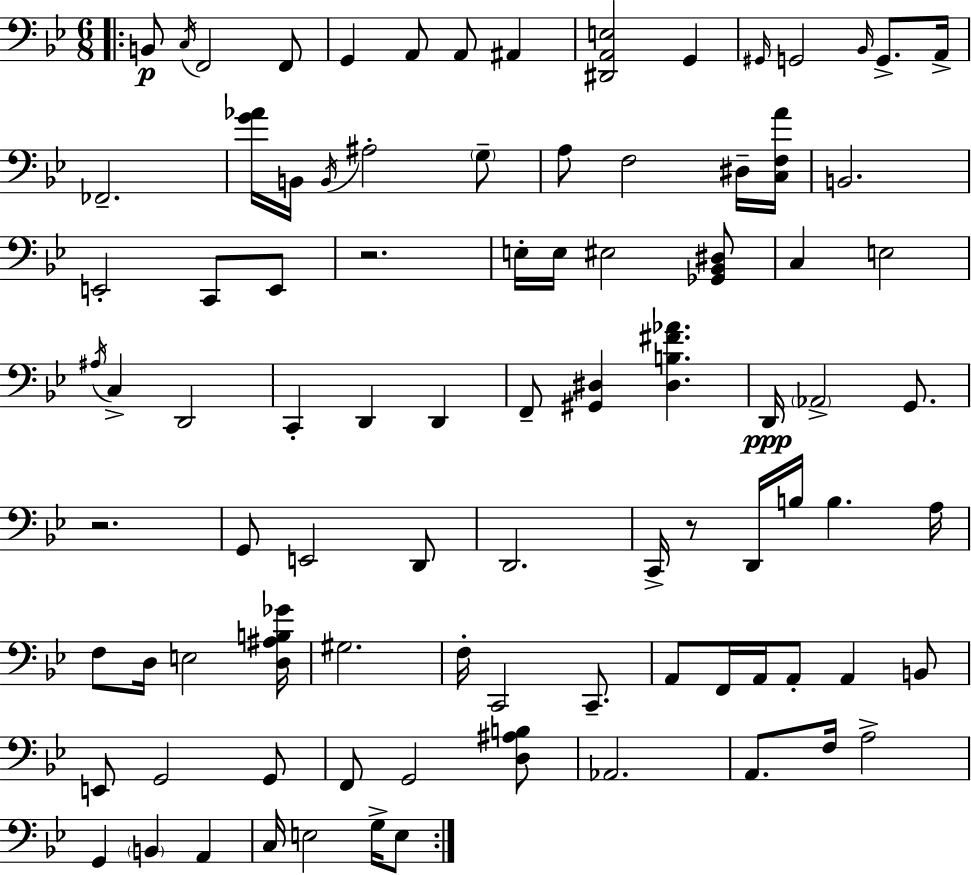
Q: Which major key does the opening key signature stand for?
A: Bb major